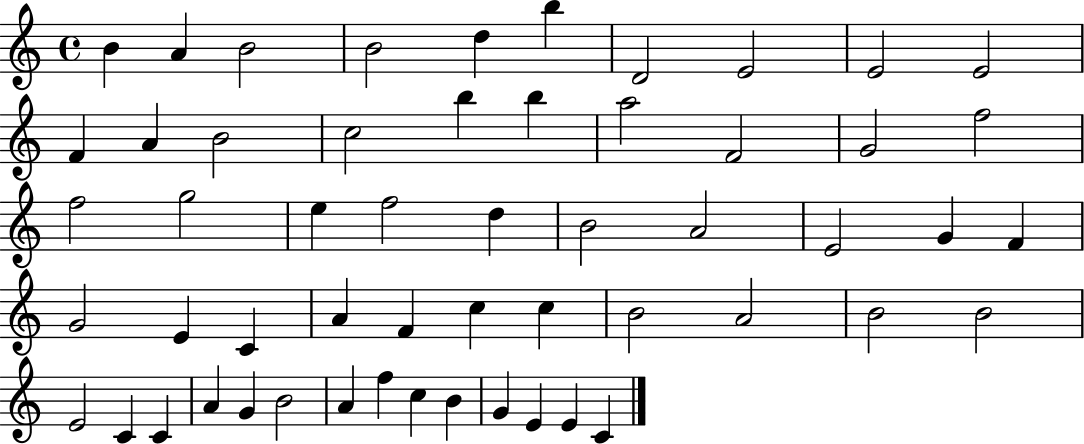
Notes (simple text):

B4/q A4/q B4/h B4/h D5/q B5/q D4/h E4/h E4/h E4/h F4/q A4/q B4/h C5/h B5/q B5/q A5/h F4/h G4/h F5/h F5/h G5/h E5/q F5/h D5/q B4/h A4/h E4/h G4/q F4/q G4/h E4/q C4/q A4/q F4/q C5/q C5/q B4/h A4/h B4/h B4/h E4/h C4/q C4/q A4/q G4/q B4/h A4/q F5/q C5/q B4/q G4/q E4/q E4/q C4/q